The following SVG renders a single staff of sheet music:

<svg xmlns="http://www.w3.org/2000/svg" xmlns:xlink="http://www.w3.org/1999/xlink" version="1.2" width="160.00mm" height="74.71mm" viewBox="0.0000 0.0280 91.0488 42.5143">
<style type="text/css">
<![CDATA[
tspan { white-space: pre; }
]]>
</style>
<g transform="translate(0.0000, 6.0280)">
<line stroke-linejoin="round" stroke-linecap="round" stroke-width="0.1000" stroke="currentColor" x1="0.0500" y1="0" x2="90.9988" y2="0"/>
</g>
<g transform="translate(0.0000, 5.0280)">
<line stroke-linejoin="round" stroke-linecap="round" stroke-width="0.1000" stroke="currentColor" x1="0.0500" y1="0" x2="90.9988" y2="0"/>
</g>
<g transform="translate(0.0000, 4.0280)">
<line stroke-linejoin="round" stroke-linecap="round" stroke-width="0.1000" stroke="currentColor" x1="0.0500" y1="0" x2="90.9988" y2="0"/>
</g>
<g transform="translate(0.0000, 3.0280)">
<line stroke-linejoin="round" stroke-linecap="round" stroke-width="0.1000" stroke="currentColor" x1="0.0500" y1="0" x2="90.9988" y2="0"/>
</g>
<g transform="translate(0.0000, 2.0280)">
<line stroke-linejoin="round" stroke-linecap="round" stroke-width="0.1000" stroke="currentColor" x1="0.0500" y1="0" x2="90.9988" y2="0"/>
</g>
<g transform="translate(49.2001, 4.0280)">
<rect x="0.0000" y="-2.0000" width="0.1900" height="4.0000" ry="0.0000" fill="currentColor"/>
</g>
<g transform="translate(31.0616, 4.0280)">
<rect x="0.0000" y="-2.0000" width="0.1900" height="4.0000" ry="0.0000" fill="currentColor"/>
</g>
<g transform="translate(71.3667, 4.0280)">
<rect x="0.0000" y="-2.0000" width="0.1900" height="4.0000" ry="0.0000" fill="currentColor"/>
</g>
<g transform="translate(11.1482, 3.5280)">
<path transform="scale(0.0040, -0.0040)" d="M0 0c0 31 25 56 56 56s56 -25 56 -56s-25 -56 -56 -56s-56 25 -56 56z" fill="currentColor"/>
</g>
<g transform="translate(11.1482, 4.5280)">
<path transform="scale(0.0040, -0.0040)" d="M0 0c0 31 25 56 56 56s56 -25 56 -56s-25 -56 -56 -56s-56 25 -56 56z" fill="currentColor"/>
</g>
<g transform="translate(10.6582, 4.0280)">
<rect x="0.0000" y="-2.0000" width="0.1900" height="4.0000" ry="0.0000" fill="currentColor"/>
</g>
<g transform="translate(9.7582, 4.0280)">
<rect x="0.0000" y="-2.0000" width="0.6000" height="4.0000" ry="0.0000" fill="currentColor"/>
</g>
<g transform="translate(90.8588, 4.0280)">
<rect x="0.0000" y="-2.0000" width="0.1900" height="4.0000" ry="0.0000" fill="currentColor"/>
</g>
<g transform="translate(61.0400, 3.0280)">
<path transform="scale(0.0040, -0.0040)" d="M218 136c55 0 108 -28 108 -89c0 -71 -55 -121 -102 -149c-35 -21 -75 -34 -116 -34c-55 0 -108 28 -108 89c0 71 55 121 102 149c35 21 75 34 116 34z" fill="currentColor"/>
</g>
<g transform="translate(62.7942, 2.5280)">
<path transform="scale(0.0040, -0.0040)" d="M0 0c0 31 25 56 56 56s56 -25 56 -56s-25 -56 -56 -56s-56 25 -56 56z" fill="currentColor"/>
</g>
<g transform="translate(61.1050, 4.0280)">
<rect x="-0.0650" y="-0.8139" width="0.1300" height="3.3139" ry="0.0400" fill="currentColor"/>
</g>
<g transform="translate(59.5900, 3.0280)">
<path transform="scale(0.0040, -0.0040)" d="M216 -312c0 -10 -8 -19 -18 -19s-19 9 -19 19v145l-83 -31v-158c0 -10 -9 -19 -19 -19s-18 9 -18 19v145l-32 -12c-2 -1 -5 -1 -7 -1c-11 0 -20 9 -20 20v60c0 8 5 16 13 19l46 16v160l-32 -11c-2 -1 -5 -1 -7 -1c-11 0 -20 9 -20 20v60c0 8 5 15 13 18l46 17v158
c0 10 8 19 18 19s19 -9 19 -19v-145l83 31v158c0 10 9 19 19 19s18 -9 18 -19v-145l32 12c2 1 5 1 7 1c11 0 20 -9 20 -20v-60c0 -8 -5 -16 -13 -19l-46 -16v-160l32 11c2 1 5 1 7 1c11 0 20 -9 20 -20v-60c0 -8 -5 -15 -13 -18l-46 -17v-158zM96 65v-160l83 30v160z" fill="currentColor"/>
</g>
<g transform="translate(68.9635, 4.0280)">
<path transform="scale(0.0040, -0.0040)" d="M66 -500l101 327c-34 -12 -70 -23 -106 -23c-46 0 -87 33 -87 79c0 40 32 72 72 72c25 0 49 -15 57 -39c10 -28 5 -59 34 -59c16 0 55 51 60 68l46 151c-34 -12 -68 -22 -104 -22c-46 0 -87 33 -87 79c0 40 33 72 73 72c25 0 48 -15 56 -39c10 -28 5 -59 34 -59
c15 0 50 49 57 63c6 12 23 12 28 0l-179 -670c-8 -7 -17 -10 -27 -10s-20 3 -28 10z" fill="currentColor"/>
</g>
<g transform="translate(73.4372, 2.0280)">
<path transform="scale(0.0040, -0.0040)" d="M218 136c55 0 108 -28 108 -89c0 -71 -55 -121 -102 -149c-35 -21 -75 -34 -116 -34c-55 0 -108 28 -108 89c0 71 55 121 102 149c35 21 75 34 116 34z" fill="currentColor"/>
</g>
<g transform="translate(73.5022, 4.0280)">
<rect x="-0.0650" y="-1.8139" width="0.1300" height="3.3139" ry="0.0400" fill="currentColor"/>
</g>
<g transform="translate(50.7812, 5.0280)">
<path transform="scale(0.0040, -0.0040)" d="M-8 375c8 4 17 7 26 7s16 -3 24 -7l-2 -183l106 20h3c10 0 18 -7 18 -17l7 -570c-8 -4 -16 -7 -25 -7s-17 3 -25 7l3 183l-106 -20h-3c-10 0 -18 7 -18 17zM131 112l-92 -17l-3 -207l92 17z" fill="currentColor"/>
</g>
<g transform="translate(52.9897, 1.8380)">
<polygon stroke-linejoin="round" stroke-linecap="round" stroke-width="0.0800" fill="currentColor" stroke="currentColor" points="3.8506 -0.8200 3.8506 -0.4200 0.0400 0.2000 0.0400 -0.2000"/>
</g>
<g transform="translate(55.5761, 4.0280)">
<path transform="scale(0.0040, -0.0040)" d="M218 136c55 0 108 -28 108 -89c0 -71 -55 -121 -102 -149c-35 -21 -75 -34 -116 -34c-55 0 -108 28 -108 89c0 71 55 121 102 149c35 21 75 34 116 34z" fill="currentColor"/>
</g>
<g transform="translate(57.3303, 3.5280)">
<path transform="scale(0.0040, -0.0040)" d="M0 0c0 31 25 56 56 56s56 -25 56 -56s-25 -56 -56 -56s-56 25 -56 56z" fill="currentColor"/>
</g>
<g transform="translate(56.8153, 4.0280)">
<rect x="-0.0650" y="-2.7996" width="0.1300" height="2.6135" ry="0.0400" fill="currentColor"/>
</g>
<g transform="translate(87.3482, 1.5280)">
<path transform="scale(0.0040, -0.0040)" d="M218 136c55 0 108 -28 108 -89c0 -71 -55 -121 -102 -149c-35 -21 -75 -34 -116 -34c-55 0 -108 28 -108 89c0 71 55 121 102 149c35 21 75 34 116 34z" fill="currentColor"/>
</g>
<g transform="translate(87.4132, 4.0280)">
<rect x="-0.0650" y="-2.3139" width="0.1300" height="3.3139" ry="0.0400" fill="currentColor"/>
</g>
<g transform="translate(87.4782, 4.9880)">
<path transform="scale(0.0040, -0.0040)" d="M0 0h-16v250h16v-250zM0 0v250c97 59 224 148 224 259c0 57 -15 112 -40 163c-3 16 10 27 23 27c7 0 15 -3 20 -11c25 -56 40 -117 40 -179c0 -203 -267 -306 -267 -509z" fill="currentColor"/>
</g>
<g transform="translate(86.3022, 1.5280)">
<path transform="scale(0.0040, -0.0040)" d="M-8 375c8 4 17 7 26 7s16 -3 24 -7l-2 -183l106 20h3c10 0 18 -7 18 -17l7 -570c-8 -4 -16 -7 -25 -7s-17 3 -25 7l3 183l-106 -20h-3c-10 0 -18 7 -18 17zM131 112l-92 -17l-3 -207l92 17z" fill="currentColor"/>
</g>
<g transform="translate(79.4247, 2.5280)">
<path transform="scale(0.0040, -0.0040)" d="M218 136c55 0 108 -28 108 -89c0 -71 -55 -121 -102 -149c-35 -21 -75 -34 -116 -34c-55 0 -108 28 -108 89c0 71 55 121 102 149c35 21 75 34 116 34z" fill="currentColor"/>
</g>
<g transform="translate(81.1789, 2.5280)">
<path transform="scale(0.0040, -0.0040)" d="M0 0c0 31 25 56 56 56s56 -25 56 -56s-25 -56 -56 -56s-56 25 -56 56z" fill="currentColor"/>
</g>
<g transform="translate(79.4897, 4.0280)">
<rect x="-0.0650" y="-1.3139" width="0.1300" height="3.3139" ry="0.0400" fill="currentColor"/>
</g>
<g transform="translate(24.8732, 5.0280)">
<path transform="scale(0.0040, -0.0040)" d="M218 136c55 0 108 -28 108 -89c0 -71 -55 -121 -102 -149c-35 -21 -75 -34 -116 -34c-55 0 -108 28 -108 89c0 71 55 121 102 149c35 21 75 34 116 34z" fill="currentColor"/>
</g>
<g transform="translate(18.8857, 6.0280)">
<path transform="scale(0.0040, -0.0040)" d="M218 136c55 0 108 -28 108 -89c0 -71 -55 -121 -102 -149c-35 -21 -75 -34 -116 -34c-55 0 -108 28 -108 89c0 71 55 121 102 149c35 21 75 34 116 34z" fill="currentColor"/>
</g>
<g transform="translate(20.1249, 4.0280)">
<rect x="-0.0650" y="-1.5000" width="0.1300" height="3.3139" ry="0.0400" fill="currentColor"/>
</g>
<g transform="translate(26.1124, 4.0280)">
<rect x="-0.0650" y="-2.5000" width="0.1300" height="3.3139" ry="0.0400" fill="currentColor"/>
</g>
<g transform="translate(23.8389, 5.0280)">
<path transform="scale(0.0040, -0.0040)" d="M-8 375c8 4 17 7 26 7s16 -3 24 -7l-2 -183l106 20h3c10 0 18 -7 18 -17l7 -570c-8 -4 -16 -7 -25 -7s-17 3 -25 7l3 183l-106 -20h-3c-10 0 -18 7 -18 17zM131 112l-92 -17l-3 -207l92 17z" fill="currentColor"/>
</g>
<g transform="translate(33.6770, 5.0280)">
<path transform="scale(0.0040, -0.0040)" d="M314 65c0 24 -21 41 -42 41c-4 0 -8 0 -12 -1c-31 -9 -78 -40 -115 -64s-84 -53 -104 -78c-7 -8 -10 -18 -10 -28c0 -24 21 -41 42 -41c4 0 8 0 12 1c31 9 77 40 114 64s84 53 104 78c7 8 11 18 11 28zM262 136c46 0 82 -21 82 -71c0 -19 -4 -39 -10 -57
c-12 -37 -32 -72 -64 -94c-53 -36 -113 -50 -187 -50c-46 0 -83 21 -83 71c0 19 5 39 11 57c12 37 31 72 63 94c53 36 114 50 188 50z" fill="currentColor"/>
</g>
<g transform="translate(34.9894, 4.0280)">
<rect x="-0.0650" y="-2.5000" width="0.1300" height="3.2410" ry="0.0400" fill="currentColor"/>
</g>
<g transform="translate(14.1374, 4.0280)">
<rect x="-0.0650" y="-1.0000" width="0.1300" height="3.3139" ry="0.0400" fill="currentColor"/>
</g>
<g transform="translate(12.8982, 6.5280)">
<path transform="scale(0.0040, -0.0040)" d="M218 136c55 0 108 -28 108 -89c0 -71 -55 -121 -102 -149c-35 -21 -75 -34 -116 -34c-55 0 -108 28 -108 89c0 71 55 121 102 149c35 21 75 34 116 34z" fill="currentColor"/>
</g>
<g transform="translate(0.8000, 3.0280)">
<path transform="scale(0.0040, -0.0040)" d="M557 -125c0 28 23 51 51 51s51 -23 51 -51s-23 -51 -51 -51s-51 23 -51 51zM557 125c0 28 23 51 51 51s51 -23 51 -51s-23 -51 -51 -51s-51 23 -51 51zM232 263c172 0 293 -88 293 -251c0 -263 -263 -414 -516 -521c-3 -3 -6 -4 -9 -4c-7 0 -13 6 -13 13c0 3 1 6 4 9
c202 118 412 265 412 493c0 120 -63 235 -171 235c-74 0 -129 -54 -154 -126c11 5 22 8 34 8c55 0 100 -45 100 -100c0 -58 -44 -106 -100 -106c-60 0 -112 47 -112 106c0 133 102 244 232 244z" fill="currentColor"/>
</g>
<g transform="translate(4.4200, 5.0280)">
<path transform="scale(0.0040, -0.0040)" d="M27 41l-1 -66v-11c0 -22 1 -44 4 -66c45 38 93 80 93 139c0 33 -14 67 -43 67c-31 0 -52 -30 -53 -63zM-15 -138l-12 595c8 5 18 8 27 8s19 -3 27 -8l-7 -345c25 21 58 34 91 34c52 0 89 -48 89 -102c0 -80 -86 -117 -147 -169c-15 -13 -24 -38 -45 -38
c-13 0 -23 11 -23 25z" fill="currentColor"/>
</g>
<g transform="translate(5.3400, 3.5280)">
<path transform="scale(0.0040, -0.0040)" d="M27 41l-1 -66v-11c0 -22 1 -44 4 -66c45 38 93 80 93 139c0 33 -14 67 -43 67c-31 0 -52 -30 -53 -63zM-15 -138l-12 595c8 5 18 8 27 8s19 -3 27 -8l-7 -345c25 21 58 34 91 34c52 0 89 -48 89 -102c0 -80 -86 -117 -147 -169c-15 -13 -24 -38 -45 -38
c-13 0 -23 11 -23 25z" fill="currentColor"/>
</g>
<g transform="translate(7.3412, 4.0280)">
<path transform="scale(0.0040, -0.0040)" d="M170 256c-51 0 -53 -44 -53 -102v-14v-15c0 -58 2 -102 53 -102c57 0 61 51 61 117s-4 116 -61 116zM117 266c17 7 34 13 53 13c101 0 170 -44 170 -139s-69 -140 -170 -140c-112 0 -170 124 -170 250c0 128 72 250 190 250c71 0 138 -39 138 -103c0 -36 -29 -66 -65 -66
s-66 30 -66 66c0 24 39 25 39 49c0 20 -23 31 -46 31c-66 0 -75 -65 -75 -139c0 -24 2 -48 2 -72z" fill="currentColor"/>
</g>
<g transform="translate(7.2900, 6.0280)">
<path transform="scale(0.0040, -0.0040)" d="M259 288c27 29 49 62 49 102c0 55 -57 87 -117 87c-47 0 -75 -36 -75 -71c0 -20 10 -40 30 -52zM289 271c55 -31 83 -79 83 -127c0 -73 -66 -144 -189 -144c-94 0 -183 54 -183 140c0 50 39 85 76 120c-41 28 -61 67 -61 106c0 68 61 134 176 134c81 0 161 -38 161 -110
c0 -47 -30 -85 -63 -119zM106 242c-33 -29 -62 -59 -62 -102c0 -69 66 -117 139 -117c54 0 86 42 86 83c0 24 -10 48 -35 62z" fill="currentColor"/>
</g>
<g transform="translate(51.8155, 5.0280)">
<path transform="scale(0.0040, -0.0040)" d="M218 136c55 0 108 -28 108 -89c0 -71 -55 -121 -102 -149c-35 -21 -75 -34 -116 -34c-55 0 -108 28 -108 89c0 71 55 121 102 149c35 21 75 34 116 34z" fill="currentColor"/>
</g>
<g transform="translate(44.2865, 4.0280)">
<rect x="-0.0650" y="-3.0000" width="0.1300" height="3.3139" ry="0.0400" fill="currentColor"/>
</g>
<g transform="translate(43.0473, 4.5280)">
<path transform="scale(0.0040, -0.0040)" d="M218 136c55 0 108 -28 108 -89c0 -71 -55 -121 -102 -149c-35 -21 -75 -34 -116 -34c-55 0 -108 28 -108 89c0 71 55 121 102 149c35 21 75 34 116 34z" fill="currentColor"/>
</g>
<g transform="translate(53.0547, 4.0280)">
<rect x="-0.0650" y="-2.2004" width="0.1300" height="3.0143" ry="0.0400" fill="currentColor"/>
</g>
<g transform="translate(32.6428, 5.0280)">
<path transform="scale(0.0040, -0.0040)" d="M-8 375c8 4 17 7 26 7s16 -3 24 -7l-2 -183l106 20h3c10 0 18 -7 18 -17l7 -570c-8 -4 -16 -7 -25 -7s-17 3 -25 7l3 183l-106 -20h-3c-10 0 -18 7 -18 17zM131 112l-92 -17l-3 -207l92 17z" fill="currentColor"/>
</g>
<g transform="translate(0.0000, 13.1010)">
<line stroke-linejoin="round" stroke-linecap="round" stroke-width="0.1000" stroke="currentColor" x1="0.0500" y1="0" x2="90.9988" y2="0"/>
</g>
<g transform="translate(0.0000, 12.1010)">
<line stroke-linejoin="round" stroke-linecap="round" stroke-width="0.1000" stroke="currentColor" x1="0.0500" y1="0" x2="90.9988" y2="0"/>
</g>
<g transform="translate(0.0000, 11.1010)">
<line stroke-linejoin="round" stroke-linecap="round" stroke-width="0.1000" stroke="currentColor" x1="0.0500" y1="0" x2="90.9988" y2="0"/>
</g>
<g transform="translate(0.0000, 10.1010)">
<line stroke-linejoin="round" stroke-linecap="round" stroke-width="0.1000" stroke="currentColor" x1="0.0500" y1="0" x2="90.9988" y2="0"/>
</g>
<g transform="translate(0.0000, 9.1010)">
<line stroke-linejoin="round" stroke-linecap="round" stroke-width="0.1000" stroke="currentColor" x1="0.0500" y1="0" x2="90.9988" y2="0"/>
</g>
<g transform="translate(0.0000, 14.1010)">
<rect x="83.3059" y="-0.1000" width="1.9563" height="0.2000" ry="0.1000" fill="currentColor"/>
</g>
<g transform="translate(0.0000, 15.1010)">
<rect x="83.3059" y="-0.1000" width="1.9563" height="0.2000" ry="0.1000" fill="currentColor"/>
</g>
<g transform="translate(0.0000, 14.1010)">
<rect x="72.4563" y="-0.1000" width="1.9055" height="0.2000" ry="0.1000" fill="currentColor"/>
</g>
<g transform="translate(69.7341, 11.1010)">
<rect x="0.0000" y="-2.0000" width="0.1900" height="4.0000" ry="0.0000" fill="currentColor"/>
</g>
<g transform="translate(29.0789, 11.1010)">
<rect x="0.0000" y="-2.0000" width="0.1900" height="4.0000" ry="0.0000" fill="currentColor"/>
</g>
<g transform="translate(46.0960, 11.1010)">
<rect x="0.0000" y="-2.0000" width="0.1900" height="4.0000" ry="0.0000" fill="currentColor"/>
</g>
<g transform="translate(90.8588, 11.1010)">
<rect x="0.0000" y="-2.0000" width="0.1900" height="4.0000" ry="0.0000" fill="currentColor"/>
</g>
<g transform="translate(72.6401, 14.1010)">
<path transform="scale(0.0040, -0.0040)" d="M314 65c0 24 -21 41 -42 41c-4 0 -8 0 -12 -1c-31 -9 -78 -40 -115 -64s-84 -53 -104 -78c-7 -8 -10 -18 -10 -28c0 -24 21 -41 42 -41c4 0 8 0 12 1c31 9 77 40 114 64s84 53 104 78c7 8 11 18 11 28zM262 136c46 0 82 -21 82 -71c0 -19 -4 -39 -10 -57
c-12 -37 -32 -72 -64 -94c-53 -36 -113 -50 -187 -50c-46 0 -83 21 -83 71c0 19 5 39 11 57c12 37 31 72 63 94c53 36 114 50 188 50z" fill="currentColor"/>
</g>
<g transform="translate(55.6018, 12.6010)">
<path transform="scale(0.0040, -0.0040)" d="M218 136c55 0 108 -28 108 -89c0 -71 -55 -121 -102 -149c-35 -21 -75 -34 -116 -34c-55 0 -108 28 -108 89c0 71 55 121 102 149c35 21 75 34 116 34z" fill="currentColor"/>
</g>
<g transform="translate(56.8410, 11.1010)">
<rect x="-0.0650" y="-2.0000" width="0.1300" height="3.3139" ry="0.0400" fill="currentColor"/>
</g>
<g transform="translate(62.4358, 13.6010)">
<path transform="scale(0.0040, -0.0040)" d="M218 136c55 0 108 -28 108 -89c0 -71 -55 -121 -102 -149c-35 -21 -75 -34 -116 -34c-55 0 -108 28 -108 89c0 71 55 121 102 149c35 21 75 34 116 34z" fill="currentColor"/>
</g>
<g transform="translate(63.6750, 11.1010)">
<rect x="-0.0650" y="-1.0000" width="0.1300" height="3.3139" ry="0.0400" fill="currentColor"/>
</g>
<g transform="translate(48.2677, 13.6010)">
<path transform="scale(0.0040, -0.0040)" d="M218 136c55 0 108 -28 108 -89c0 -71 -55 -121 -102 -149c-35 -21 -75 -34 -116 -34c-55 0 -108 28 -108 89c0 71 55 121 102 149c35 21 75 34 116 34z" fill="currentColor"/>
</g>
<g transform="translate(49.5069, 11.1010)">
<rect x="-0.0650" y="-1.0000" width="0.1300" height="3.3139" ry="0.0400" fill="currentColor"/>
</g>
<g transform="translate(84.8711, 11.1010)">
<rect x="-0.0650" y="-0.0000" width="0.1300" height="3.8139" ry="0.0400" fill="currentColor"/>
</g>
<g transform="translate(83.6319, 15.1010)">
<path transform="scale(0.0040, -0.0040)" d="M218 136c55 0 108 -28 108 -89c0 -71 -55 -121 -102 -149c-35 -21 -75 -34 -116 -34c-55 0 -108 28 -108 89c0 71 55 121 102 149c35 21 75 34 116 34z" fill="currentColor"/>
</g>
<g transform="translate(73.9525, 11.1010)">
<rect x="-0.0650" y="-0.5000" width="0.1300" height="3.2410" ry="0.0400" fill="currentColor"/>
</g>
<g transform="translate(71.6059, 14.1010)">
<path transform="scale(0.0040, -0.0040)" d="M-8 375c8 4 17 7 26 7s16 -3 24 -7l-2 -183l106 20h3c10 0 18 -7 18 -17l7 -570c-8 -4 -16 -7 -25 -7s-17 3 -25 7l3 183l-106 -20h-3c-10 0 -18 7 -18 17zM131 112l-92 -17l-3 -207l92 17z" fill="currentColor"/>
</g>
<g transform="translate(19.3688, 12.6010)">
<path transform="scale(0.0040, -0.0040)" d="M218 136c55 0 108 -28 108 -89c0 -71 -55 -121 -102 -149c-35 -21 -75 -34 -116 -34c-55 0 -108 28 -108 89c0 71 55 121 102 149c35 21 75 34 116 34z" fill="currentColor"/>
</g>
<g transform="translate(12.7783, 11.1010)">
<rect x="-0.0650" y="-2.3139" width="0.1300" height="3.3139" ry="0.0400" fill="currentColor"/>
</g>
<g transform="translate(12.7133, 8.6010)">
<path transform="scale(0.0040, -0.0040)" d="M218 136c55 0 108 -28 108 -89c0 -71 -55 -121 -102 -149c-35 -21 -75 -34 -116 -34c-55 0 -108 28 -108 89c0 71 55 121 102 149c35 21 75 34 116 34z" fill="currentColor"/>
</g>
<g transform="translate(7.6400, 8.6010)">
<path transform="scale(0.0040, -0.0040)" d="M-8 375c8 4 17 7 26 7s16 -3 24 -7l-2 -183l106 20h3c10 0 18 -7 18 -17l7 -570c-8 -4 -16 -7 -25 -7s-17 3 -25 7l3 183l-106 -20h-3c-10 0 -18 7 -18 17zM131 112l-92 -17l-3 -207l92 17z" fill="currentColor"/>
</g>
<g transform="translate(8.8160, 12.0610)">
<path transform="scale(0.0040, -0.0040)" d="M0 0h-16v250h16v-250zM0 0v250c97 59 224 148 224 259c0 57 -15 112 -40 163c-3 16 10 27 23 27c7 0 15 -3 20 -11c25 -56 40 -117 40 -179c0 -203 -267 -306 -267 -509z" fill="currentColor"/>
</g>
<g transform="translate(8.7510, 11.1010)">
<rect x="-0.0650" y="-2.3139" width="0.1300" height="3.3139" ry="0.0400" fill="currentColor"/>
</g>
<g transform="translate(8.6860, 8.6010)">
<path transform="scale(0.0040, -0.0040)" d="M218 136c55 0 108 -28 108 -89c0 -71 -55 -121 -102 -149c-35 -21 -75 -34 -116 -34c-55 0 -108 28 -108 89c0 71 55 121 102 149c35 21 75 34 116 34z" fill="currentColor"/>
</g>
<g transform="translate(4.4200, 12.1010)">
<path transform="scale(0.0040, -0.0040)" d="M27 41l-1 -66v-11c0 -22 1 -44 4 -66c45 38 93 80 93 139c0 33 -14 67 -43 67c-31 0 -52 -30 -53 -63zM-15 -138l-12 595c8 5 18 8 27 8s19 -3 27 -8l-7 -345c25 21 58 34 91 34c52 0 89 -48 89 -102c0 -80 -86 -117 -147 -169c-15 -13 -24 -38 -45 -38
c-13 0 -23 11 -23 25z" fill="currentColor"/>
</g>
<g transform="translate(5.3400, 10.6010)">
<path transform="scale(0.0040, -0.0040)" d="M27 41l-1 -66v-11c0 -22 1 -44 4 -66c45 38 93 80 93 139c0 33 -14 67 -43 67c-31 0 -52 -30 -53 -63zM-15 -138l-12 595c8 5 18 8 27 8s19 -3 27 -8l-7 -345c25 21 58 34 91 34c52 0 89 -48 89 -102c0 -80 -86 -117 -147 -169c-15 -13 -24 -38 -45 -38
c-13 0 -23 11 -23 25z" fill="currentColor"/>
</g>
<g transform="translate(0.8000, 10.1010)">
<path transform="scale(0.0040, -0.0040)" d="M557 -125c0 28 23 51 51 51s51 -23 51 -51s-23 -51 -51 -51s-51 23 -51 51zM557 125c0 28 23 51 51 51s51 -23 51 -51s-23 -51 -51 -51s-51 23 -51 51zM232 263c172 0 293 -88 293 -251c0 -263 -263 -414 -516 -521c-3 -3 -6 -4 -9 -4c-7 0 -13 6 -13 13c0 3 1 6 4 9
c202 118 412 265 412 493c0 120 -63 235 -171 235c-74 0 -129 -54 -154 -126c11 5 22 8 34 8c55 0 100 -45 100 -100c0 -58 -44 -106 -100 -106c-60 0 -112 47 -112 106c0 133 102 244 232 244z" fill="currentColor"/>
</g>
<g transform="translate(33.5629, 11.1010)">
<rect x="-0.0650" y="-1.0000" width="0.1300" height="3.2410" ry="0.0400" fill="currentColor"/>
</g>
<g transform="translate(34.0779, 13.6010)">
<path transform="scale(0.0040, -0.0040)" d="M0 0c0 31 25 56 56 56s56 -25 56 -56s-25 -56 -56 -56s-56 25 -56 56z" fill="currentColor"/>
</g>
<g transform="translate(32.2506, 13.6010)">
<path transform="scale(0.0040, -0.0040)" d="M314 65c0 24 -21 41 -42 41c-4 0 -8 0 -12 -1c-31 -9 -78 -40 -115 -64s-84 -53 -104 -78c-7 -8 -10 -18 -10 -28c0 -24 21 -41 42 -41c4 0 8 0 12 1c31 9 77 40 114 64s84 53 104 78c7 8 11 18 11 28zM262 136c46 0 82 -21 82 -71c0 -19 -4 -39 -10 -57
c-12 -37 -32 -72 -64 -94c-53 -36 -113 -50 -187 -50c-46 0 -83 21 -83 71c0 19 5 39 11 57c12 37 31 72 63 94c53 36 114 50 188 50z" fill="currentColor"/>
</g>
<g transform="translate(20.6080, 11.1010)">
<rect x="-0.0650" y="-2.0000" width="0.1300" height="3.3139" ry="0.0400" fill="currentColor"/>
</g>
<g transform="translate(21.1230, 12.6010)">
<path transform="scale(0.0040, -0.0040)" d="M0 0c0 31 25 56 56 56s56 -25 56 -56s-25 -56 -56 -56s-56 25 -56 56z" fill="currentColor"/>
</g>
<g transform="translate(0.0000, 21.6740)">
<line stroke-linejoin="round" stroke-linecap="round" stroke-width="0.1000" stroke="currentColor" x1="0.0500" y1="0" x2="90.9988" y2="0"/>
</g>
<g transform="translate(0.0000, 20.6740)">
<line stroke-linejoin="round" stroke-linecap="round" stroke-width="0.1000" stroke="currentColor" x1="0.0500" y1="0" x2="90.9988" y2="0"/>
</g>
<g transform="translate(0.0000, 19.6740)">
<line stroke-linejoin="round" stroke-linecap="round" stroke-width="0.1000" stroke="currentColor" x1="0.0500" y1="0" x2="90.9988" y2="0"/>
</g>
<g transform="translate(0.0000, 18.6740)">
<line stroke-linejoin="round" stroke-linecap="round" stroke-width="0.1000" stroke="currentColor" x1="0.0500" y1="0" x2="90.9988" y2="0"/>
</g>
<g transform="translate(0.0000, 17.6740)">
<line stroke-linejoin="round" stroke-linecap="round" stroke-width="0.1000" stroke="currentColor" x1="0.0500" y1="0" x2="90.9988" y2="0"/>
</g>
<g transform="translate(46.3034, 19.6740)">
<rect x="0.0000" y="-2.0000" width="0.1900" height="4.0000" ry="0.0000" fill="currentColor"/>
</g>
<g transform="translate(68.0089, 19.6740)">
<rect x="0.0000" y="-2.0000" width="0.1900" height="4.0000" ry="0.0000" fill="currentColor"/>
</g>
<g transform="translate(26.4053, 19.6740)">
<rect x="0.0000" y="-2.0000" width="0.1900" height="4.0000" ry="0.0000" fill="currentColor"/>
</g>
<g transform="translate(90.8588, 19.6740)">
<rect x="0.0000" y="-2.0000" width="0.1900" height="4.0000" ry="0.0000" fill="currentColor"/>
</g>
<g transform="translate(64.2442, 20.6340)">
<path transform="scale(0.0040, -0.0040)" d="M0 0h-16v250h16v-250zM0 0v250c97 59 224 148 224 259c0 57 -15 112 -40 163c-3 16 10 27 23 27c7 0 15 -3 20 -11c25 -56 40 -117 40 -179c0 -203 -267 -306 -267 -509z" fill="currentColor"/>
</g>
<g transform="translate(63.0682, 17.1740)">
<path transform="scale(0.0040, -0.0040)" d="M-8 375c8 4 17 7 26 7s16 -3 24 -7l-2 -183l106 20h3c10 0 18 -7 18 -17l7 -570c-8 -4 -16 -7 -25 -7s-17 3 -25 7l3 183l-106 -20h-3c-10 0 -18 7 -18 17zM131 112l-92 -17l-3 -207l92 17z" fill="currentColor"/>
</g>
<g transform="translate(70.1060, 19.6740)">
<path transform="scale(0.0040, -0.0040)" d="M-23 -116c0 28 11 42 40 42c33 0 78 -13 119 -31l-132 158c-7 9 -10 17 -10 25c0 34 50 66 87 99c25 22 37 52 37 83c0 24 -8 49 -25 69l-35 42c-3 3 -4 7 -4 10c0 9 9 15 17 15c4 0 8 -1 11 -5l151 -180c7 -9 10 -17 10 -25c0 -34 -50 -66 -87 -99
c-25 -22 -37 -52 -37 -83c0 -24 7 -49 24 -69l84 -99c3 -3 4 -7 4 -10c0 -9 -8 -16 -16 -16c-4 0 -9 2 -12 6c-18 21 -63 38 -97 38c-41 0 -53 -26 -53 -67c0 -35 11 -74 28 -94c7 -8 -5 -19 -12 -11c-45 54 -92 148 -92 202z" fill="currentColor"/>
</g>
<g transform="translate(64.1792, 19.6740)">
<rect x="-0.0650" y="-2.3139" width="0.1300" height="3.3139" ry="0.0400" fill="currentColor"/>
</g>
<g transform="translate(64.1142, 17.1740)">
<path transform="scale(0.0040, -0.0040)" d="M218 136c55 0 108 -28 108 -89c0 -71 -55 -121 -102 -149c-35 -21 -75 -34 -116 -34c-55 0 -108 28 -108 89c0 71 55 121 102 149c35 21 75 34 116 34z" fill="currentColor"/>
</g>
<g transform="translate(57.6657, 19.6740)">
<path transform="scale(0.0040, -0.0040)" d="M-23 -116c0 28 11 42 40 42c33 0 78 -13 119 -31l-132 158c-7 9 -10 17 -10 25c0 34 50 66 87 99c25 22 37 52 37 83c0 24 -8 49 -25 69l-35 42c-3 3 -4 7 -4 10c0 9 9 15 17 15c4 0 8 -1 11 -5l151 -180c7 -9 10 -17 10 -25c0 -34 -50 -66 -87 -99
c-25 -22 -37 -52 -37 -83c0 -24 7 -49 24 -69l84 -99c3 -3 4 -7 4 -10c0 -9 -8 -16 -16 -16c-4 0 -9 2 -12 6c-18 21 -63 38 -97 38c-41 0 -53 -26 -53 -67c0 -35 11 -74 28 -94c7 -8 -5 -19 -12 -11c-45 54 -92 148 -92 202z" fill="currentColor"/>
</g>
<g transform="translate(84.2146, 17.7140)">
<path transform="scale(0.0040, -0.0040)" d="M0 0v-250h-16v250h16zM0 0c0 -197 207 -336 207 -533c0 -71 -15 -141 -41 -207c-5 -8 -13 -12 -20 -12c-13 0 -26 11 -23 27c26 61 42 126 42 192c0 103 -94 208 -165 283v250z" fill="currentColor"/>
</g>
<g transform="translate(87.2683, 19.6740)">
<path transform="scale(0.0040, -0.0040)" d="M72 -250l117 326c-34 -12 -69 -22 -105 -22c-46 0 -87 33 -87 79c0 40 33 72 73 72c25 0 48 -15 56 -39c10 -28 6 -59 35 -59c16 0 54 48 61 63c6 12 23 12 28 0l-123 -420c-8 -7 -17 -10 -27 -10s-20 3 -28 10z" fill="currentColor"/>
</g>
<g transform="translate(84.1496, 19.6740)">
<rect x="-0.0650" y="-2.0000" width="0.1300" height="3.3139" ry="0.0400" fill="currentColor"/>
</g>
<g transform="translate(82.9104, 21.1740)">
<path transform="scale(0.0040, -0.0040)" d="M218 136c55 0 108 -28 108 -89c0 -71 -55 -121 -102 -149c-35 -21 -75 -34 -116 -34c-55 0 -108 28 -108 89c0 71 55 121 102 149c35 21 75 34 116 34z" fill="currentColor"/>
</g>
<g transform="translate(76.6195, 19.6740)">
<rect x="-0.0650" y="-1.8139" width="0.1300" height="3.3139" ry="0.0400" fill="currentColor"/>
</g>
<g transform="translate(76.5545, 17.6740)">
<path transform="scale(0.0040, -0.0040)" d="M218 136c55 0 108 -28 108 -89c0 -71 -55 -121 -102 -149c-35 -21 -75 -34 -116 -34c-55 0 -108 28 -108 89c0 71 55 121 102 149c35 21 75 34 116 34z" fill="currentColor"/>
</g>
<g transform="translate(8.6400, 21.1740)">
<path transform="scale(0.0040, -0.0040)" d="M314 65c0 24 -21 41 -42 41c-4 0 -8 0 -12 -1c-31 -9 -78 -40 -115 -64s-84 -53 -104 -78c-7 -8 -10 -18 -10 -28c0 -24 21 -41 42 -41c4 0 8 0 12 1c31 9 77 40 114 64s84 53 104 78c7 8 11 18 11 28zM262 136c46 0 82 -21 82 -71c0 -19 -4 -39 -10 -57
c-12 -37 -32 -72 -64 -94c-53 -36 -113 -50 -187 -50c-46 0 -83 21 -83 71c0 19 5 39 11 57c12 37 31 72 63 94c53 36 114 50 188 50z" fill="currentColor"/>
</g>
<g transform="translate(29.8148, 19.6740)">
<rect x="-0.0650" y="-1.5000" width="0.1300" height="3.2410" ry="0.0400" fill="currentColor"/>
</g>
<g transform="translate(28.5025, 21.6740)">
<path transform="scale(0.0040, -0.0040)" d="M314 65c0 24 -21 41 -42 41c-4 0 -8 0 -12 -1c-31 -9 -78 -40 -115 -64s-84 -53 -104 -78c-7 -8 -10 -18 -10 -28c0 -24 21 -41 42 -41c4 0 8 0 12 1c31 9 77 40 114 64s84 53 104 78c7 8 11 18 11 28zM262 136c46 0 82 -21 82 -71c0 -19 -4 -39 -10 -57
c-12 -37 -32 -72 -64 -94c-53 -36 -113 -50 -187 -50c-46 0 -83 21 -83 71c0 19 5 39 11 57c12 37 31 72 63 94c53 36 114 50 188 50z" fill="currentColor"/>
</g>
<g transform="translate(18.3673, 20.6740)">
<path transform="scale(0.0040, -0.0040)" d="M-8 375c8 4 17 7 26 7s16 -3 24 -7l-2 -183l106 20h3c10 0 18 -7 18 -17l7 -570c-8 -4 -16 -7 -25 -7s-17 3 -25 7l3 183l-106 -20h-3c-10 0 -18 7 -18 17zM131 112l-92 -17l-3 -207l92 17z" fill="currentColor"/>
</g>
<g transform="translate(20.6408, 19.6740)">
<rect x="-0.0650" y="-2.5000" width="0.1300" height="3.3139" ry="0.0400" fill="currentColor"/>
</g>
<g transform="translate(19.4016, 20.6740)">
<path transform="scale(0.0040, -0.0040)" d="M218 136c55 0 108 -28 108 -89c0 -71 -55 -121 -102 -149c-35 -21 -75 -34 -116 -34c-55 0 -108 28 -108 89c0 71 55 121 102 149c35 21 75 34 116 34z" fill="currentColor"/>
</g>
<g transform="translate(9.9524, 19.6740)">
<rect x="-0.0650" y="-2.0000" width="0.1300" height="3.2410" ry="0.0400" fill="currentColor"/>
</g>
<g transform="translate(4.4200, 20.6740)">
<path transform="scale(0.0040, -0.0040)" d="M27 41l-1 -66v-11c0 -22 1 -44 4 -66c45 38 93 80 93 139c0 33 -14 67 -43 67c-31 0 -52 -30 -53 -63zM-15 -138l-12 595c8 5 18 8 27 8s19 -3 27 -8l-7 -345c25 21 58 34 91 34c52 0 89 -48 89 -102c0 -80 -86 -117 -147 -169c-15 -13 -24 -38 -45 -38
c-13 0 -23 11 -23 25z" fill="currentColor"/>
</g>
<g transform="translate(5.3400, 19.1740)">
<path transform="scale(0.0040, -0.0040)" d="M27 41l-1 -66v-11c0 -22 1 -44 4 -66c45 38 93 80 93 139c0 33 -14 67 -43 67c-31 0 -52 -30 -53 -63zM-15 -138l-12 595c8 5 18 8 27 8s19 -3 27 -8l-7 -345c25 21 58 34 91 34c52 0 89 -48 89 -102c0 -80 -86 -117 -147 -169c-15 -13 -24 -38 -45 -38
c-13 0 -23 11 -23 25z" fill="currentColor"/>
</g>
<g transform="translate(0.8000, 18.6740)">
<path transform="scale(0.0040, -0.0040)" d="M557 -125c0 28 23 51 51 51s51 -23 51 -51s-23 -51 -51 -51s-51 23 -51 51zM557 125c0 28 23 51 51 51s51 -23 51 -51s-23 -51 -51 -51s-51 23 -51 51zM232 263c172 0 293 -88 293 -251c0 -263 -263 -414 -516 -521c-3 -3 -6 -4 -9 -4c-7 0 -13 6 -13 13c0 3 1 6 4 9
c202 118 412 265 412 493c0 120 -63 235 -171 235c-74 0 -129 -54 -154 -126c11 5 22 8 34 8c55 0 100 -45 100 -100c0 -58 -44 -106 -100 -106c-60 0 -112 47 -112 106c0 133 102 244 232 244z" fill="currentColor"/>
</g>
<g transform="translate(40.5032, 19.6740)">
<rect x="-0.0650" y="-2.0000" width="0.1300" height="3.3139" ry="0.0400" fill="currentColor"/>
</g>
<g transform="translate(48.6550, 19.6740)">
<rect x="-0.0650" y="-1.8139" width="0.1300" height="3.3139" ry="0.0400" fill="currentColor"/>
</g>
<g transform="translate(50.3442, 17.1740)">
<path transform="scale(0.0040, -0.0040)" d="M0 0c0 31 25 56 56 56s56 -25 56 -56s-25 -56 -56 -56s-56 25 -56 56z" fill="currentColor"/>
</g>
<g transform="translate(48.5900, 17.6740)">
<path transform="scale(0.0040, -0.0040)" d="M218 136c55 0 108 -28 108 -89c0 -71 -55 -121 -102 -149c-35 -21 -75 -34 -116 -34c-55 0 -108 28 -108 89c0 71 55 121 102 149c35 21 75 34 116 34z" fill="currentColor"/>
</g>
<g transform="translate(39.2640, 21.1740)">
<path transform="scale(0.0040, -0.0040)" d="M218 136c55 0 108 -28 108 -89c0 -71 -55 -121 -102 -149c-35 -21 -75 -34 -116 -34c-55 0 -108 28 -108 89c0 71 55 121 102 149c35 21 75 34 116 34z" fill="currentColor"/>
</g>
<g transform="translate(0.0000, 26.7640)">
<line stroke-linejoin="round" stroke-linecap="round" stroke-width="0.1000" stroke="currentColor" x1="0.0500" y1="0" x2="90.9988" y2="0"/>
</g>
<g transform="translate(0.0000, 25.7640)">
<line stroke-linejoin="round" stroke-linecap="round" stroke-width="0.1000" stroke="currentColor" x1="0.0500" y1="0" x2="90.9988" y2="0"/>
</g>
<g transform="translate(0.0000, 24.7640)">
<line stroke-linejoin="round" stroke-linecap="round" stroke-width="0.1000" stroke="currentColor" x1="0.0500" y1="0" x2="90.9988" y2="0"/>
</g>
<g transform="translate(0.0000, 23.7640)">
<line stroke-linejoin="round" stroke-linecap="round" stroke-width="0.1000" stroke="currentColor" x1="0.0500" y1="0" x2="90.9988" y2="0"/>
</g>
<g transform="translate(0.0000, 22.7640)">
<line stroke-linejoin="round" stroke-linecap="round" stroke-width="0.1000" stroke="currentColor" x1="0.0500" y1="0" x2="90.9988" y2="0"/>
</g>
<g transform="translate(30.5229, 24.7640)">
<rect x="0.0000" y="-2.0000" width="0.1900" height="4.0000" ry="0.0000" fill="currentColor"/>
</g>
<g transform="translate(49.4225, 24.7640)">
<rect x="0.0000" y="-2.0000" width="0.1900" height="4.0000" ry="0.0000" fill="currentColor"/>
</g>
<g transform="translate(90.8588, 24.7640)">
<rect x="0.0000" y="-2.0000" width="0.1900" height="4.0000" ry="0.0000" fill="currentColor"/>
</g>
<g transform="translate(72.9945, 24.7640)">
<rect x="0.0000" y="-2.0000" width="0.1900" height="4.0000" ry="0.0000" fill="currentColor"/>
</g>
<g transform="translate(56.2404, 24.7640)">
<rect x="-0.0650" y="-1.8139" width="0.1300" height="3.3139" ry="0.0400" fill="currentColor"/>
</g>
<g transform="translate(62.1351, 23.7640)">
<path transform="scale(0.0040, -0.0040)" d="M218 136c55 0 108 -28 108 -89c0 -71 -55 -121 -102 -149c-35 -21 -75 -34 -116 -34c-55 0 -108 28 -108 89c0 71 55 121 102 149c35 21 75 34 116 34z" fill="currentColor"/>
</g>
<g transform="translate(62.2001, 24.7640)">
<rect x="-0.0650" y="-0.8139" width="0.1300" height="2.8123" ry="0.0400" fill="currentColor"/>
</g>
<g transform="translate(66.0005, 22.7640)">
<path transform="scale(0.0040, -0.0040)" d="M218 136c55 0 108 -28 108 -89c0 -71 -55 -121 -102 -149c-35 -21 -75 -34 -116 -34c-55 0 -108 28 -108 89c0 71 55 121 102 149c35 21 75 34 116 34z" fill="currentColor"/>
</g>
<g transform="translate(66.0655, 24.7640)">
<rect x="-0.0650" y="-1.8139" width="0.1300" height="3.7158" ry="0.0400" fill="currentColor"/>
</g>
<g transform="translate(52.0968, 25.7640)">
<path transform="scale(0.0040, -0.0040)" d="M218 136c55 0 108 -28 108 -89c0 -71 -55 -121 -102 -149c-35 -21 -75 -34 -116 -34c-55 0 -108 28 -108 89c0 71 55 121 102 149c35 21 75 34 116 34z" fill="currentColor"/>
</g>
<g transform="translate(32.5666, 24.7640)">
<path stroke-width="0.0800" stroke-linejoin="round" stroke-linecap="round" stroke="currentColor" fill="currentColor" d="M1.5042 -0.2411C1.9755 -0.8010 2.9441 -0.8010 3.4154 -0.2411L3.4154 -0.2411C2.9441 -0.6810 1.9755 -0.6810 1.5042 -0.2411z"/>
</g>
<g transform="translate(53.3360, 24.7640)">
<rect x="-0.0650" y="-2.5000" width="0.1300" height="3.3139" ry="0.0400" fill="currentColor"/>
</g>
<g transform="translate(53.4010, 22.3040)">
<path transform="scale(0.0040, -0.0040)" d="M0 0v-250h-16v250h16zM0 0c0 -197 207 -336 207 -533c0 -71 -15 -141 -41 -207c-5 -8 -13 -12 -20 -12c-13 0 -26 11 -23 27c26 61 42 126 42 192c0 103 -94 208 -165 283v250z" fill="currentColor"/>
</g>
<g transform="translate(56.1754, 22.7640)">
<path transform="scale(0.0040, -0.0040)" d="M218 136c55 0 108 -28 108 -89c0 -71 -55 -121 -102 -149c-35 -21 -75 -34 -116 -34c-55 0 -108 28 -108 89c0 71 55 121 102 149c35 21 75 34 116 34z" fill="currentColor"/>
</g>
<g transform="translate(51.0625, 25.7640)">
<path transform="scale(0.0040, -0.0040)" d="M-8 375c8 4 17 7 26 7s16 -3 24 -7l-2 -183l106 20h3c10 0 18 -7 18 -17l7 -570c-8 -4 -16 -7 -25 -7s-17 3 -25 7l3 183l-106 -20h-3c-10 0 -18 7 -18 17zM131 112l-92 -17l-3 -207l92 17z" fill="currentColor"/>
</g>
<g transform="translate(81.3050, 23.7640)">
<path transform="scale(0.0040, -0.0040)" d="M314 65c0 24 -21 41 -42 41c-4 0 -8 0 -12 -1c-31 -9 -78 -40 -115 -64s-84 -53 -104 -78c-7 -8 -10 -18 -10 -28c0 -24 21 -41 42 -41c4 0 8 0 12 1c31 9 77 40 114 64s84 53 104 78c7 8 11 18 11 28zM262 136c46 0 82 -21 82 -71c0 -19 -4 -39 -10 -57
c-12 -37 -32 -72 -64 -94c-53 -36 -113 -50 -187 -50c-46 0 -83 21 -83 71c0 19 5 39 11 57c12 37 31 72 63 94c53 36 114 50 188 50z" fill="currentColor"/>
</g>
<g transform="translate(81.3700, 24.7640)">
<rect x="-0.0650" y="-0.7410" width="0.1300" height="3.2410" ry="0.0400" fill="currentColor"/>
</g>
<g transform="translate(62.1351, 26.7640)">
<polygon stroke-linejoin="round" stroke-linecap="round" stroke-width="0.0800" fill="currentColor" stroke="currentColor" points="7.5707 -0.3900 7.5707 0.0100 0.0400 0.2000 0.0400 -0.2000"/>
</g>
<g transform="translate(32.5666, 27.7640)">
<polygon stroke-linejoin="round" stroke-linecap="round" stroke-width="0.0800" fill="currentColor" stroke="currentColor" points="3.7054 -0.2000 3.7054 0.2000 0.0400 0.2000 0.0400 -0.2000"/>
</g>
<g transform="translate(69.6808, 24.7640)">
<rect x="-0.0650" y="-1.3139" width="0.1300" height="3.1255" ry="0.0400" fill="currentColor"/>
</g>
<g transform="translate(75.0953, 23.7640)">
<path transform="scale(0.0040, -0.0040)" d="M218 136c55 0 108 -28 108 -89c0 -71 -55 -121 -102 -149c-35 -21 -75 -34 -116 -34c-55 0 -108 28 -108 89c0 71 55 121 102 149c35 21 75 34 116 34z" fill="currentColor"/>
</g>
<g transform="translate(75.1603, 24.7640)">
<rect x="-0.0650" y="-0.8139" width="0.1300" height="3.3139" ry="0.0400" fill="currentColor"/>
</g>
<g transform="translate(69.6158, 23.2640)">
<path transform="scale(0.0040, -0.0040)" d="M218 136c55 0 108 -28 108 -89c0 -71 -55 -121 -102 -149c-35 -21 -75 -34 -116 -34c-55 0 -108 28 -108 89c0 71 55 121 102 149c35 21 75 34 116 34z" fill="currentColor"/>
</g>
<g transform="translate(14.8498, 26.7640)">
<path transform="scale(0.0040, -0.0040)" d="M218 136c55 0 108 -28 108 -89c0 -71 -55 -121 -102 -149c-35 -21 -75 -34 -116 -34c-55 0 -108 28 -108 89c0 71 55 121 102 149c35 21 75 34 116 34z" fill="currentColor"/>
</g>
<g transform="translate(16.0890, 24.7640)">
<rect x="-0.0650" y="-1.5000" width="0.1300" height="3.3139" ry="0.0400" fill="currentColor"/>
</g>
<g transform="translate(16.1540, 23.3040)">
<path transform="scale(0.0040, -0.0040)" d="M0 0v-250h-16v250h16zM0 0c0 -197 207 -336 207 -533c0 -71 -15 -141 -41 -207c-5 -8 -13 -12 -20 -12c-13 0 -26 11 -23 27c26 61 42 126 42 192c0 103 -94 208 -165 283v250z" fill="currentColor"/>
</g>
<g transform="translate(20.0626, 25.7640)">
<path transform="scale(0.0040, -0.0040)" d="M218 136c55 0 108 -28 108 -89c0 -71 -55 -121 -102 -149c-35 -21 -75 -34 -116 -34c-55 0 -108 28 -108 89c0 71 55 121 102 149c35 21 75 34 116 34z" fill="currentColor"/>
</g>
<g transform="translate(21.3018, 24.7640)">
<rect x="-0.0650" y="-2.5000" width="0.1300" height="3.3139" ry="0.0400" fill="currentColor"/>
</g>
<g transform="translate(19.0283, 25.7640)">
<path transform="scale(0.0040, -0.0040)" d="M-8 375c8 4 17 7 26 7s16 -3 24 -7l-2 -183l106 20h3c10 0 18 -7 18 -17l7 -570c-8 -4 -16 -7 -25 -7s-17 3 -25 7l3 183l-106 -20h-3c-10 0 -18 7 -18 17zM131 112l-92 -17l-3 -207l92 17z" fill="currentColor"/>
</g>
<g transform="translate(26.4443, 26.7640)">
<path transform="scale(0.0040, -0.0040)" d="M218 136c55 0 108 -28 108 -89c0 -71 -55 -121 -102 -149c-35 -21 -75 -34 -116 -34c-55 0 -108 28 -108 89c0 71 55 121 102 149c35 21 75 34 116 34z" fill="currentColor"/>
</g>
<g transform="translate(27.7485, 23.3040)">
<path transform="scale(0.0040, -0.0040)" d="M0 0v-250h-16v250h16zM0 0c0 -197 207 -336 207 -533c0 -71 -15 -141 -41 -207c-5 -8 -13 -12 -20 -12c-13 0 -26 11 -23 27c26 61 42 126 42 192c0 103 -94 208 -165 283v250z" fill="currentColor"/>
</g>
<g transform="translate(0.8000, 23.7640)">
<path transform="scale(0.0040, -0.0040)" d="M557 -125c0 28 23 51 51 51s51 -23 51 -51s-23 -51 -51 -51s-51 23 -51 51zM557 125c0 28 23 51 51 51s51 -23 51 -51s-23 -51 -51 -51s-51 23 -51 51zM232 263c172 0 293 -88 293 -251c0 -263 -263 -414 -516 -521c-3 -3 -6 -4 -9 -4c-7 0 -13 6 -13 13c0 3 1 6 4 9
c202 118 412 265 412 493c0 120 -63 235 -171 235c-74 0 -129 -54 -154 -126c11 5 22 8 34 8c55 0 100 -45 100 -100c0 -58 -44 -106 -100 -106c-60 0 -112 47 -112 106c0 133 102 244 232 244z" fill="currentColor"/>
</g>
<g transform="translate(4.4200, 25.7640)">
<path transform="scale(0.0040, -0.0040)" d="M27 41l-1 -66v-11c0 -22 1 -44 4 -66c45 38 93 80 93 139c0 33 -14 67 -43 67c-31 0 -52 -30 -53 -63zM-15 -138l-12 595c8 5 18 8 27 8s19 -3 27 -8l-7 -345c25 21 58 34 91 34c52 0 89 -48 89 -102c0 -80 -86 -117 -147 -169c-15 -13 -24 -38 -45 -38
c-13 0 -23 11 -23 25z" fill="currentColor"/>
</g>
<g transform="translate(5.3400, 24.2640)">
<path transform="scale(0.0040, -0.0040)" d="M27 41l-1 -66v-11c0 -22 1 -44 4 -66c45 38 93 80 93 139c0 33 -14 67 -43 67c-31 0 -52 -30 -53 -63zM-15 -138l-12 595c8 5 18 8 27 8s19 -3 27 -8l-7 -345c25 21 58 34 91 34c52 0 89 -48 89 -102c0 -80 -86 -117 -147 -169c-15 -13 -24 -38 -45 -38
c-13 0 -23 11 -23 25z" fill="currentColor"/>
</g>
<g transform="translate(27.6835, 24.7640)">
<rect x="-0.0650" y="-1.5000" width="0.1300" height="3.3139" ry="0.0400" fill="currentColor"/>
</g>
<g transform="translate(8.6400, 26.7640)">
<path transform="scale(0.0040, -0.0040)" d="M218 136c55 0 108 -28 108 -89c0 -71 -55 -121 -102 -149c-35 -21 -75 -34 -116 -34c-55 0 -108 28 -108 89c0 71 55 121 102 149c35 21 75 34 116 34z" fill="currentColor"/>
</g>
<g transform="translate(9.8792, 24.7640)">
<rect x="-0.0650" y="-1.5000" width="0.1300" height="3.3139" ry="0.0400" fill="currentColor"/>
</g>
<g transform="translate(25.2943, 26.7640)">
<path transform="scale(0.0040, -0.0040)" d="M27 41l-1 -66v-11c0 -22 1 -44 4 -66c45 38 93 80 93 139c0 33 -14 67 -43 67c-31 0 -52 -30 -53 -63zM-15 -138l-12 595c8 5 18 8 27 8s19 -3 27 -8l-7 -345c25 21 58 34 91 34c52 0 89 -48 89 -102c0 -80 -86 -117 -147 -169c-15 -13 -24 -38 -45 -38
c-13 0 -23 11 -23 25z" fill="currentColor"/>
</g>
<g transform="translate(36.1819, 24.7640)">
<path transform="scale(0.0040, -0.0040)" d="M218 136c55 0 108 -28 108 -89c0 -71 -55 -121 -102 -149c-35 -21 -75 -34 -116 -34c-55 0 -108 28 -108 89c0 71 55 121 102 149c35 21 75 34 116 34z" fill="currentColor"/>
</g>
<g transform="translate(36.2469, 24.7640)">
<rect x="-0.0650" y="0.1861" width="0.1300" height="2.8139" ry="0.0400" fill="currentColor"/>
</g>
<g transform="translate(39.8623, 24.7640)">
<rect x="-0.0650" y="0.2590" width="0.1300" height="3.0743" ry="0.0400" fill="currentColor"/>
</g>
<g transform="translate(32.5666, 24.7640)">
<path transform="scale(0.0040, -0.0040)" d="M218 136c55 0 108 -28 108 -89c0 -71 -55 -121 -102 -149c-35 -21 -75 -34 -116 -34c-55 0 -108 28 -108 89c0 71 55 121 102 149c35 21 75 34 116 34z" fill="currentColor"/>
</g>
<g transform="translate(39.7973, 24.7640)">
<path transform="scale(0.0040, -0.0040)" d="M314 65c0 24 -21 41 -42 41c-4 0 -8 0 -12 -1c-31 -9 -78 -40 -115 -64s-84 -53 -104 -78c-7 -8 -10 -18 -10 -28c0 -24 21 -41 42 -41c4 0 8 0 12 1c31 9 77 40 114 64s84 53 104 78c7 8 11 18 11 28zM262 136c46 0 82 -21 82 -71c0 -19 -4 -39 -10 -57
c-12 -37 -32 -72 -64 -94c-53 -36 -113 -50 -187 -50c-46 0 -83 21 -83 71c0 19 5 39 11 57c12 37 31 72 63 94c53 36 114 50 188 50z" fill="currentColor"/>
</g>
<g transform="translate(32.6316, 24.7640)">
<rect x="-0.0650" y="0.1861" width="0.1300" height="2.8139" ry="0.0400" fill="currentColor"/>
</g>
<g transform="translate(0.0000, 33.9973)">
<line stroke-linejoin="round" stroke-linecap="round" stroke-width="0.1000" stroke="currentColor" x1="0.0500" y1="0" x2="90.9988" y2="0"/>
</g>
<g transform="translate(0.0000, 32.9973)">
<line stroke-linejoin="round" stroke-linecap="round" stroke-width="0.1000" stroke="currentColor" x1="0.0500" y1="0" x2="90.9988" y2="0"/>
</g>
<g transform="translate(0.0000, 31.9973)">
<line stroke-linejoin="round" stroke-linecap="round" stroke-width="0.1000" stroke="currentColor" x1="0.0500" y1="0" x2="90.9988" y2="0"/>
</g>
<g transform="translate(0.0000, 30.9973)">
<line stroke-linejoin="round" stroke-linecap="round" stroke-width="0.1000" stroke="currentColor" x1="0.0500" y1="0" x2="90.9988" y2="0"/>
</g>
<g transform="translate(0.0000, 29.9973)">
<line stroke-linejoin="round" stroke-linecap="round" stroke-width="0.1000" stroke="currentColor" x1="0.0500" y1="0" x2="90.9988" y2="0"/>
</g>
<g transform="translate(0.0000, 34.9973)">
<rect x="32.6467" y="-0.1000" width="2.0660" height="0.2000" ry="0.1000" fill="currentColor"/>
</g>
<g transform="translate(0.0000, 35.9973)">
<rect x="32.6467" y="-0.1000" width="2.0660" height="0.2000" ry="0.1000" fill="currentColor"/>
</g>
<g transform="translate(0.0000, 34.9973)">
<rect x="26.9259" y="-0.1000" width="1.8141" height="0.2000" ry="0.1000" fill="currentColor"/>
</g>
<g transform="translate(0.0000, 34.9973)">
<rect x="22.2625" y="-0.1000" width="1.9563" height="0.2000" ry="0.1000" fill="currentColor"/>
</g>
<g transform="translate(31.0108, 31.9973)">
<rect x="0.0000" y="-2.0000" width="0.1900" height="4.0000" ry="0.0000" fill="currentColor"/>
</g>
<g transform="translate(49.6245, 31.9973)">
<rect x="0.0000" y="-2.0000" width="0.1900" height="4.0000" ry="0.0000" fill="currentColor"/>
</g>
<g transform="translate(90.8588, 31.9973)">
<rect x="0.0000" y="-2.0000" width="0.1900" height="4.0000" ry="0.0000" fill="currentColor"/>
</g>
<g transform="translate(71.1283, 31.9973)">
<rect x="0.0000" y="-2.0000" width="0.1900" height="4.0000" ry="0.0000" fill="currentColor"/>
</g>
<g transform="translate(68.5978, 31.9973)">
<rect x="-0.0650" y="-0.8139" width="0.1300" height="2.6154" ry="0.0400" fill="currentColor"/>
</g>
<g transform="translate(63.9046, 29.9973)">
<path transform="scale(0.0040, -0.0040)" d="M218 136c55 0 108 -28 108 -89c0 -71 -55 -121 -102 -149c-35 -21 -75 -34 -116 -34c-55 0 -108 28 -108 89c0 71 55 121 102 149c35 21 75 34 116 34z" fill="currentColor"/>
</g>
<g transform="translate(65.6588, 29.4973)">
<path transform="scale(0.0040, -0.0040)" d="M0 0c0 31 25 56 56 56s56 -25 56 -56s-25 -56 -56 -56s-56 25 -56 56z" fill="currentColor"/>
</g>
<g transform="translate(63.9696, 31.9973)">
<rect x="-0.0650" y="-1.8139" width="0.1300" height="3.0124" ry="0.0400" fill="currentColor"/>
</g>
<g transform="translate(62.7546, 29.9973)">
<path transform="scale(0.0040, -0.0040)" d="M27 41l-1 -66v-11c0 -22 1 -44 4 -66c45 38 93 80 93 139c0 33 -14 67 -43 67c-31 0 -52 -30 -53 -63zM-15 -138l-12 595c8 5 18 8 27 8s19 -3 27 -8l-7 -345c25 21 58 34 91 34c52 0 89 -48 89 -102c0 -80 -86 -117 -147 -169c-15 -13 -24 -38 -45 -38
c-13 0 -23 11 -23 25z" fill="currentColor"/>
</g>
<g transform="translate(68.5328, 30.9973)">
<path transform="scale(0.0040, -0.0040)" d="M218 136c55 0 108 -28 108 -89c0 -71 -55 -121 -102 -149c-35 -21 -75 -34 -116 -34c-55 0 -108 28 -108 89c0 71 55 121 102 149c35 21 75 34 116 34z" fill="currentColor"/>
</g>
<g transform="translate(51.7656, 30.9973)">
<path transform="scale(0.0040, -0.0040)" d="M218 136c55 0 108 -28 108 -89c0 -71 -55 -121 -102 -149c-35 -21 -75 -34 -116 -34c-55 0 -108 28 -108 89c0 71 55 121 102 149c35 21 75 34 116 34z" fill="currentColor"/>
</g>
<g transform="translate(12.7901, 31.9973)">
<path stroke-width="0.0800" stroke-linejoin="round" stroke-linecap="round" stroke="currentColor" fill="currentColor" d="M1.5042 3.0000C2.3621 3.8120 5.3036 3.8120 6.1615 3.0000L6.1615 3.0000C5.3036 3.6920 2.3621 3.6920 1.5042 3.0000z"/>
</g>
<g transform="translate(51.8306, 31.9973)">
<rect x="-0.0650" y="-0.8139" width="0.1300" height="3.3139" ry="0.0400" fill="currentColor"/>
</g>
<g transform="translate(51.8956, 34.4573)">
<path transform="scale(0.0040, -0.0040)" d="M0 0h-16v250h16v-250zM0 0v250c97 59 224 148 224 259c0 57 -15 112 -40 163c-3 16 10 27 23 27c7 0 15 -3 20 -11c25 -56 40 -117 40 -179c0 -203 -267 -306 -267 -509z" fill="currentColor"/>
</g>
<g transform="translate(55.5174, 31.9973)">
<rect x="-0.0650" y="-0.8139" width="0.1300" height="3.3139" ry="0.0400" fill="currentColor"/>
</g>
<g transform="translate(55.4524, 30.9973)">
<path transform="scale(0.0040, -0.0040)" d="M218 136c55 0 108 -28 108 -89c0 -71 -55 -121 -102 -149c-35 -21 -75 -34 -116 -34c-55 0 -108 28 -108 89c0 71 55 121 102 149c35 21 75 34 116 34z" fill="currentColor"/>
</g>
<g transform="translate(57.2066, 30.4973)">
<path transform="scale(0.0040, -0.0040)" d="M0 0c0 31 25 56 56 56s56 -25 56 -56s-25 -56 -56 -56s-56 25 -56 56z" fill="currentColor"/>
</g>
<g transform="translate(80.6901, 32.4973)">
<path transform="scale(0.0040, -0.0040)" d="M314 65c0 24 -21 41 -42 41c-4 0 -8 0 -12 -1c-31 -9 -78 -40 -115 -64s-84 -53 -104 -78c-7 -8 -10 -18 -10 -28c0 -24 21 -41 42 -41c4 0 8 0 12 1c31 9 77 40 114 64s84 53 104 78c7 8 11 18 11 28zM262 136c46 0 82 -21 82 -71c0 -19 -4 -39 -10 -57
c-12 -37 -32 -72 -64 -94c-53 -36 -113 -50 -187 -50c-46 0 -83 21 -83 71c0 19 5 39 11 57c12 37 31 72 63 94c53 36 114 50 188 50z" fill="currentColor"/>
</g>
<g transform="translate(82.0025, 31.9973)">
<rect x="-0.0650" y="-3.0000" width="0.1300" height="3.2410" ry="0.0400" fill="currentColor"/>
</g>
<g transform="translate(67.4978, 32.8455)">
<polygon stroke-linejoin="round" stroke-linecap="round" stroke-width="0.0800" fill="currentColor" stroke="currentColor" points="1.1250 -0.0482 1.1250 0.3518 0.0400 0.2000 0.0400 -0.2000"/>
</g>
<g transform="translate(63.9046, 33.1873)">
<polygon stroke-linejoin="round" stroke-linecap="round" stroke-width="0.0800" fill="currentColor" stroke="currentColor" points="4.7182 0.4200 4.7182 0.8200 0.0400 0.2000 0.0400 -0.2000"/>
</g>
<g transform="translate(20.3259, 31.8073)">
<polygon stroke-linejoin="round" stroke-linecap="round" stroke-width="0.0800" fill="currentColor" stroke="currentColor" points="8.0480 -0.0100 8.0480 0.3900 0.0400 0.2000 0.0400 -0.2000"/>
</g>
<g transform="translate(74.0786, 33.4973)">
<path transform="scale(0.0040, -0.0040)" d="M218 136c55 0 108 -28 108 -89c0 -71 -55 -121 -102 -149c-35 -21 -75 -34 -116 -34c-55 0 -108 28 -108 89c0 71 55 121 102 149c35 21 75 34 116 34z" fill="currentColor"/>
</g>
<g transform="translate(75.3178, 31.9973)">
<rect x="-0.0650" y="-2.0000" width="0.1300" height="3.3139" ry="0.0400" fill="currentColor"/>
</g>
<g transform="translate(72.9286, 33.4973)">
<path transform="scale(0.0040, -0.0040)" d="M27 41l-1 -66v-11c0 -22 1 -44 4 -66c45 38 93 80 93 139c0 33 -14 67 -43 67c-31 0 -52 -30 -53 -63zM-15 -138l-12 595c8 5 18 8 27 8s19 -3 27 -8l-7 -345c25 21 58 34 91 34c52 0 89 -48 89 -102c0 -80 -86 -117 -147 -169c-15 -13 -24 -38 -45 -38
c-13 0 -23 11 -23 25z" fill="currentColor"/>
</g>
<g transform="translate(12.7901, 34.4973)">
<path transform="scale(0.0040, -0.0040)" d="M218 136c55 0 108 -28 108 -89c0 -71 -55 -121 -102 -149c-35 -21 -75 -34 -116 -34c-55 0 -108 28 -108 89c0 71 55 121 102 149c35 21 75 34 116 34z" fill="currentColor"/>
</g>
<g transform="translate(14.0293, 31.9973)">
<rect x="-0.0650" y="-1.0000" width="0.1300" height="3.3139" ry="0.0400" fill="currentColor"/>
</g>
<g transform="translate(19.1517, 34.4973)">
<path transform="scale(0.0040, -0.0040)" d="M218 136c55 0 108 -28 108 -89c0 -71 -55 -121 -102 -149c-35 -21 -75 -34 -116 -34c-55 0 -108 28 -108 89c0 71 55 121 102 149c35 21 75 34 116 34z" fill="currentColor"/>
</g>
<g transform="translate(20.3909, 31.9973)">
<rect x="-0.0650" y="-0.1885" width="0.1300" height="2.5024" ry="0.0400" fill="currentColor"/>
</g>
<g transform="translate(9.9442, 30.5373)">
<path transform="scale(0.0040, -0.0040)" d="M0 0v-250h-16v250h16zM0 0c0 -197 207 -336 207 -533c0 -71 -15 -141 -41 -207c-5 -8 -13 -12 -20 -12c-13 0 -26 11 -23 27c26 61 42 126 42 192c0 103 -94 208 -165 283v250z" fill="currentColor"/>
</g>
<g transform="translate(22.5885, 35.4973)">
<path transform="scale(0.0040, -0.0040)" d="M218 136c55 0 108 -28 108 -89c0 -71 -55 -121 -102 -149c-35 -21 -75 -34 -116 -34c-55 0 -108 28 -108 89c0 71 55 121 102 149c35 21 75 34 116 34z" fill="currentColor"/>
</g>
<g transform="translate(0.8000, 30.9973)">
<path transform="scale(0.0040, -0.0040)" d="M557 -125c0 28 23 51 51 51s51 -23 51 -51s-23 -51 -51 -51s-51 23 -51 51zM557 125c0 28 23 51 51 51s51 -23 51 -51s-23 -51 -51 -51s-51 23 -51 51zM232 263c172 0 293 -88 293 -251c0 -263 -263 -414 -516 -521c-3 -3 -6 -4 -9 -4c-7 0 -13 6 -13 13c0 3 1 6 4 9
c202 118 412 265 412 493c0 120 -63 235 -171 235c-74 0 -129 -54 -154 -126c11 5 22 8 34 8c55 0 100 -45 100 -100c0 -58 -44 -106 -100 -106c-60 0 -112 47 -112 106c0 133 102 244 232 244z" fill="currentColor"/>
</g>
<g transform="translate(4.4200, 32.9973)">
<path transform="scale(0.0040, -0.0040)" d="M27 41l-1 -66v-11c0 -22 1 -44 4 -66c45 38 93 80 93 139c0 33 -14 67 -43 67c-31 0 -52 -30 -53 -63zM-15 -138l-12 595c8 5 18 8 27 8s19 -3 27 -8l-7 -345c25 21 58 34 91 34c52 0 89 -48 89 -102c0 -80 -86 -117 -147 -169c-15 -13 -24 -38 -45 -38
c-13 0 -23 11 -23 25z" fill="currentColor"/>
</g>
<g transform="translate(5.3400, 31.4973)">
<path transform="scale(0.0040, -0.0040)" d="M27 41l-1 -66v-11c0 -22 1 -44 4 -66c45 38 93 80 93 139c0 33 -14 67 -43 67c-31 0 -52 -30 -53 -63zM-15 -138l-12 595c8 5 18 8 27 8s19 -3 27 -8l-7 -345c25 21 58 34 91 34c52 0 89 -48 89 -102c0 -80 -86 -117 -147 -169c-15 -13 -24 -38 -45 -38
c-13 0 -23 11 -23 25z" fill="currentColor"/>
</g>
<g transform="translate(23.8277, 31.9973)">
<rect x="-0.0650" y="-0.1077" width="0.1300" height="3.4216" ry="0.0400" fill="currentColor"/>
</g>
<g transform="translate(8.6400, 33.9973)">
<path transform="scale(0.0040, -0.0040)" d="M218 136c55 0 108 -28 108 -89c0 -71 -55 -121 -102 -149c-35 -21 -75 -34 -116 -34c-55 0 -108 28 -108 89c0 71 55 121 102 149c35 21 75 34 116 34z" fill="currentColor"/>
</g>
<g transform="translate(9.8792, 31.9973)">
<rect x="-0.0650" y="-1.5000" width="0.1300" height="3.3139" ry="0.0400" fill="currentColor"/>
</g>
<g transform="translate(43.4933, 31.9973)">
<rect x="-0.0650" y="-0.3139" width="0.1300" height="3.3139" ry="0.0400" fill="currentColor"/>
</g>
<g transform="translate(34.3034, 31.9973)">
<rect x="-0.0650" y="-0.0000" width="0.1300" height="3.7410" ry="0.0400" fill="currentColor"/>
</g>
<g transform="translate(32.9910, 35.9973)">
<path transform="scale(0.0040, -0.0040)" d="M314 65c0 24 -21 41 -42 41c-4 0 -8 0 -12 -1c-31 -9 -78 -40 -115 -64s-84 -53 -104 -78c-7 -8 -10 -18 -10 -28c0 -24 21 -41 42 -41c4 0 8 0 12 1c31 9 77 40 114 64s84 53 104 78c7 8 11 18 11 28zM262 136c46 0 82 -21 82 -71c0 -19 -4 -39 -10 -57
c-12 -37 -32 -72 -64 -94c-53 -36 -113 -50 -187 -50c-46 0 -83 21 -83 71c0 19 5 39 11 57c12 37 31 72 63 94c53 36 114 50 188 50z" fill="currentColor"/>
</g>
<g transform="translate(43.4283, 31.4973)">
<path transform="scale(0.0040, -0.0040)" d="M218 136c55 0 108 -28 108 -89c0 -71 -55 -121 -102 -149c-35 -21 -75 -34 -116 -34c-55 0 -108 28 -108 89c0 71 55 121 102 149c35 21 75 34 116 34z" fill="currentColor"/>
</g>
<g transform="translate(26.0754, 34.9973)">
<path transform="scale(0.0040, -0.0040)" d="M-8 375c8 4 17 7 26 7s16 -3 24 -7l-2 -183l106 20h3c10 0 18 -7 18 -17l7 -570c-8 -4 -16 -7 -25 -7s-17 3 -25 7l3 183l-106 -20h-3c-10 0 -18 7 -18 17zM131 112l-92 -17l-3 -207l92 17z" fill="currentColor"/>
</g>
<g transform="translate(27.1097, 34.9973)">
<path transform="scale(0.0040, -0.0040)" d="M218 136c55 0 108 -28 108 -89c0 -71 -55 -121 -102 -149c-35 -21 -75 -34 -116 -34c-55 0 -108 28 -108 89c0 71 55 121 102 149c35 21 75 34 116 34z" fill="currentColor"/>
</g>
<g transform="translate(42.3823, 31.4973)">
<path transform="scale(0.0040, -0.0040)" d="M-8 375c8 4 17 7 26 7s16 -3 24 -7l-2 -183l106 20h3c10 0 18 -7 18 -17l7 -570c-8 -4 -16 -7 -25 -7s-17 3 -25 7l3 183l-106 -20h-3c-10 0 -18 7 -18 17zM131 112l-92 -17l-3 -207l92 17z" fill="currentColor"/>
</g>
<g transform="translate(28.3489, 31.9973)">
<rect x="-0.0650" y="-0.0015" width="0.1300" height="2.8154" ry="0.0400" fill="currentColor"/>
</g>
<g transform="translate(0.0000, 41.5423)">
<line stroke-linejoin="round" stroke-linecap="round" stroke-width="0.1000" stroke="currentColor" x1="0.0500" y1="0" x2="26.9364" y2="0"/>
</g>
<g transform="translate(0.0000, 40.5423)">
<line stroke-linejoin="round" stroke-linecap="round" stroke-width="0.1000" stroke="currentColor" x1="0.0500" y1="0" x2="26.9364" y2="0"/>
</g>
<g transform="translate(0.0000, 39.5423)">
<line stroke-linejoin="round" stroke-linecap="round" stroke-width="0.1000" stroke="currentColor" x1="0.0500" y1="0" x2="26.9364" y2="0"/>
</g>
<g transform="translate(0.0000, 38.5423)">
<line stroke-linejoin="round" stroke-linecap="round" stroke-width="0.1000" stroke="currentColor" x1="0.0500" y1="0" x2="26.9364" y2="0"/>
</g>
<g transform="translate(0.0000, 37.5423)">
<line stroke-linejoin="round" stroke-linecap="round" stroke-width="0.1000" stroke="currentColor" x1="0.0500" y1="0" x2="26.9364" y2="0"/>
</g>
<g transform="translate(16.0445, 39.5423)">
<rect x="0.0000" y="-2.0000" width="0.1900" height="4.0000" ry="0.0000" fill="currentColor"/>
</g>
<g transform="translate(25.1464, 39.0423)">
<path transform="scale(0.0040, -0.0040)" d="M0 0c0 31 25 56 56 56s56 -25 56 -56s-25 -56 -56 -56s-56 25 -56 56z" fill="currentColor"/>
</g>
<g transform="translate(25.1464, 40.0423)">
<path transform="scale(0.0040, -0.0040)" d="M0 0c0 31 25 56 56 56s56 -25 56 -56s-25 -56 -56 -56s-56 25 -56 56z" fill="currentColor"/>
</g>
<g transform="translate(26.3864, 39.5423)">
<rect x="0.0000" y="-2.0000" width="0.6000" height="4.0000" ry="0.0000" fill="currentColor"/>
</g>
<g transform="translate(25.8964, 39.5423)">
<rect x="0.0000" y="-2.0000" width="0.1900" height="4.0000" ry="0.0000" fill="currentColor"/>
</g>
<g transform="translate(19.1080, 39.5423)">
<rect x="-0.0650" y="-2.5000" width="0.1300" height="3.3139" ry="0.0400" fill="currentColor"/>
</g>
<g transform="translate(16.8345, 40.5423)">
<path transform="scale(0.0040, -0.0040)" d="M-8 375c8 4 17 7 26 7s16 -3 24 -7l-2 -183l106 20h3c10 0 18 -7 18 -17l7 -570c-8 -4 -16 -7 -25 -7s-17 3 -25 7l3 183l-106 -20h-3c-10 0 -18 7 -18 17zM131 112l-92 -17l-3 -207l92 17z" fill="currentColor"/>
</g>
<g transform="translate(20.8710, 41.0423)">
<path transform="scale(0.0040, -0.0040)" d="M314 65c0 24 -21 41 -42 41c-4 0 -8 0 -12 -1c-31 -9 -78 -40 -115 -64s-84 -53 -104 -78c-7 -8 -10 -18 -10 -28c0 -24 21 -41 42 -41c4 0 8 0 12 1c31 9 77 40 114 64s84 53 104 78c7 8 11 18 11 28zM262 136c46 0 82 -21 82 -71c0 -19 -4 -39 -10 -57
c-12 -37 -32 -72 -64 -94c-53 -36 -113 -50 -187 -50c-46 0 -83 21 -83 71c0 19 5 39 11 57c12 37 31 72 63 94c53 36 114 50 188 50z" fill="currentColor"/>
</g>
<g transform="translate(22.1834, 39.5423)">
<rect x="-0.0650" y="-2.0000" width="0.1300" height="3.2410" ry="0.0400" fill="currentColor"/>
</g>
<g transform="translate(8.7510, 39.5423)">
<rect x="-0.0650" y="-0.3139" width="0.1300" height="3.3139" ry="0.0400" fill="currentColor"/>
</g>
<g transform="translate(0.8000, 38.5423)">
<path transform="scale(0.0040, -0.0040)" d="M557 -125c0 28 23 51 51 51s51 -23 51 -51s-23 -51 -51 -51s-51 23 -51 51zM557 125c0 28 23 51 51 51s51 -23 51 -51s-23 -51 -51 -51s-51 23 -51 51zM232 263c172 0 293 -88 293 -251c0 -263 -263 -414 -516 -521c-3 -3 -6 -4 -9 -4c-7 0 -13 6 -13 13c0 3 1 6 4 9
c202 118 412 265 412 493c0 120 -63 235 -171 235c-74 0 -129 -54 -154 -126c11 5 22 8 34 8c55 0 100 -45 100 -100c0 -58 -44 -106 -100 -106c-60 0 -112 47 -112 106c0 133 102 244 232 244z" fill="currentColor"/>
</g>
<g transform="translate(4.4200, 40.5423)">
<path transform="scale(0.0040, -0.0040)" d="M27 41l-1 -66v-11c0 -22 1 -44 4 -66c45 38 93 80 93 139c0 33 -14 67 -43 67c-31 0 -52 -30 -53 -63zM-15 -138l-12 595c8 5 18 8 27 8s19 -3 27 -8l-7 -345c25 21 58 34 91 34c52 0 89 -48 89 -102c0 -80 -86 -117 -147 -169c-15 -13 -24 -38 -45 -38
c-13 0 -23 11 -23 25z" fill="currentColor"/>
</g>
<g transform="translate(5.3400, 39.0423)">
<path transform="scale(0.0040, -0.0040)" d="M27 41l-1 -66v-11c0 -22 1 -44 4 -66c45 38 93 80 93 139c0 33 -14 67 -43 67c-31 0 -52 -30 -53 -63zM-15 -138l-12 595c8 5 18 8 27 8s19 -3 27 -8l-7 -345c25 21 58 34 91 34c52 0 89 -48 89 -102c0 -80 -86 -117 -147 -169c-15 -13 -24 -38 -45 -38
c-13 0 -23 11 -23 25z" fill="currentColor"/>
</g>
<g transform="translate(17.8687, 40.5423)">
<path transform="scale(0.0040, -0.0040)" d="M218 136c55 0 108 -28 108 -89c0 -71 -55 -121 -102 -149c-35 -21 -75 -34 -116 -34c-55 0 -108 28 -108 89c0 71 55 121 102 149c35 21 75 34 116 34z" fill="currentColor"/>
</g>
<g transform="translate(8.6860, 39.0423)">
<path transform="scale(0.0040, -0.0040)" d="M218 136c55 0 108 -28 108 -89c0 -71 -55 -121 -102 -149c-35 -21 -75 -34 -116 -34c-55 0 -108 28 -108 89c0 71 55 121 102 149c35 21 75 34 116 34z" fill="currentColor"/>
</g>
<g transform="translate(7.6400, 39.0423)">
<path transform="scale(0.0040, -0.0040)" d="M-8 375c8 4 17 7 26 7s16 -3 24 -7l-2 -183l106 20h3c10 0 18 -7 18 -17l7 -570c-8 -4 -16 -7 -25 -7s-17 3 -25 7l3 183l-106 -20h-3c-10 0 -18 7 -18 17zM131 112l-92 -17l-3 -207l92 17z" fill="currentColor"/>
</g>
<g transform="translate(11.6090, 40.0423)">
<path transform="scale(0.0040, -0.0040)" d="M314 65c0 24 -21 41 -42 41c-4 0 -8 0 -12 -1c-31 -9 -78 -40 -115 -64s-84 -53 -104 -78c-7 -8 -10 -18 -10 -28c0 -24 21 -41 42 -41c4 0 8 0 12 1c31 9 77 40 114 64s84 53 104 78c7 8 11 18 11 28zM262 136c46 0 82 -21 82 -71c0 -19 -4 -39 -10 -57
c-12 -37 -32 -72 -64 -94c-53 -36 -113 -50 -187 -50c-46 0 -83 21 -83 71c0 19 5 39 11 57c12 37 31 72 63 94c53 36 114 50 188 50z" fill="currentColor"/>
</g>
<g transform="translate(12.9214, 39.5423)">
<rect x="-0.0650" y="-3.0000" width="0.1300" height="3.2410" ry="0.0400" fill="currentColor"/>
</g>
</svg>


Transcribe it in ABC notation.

X:1
T:
M:6/8
L:1/8
K:Bb clef=bass
|: F,,2 G,,2 =B,,2 | =B,,4 C,2 | =B,, D,3/2 ^F,3 z/2 | A,2 G,3 =B, |
=B, =B,2 A,,3 | F,,6 | F,,2 A,,2 F,,2 | =E,,4 C,,2 |
A,,4 =B,,2 | G,,4 A,,2 | A,3 z2 =B, | z2 A,2 A,, z |
G,,2 G,, =B,,2 _G,, | D,- D, D,4 | =B,, A,2 F, A, G, | F,2 F,4 |
G,, F,,2- F,, D,, =E,, | C,,4 =E,2 | F, F,3 _A,3/2 F,/2 | _A,,2 C,4 |
=E,2 C,4 | =B,,2 A,,4 :|